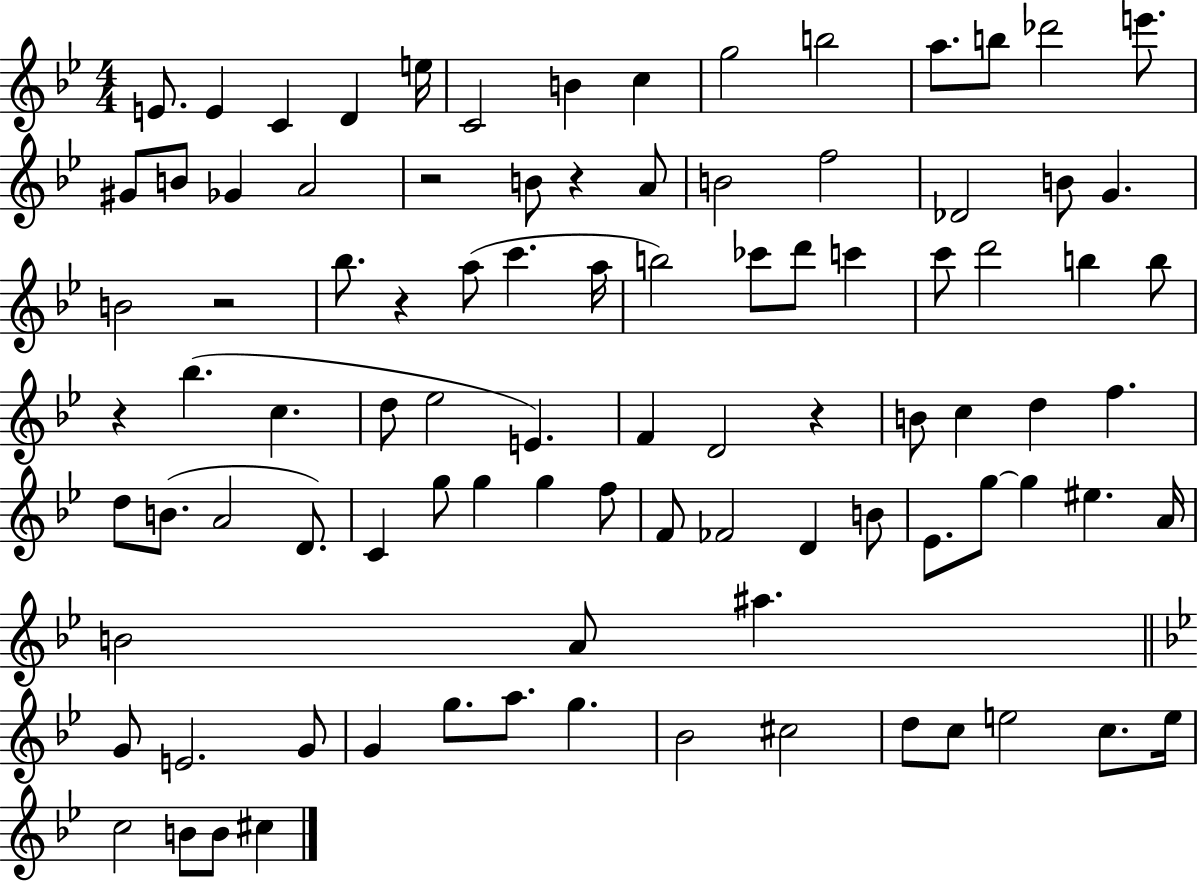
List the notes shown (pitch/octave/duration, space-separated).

E4/e. E4/q C4/q D4/q E5/s C4/h B4/q C5/q G5/h B5/h A5/e. B5/e Db6/h E6/e. G#4/e B4/e Gb4/q A4/h R/h B4/e R/q A4/e B4/h F5/h Db4/h B4/e G4/q. B4/h R/h Bb5/e. R/q A5/e C6/q. A5/s B5/h Cb6/e D6/e C6/q C6/e D6/h B5/q B5/e R/q Bb5/q. C5/q. D5/e Eb5/h E4/q. F4/q D4/h R/q B4/e C5/q D5/q F5/q. D5/e B4/e. A4/h D4/e. C4/q G5/e G5/q G5/q F5/e F4/e Fb4/h D4/q B4/e Eb4/e. G5/e G5/q E#5/q. A4/s B4/h A4/e A#5/q. G4/e E4/h. G4/e G4/q G5/e. A5/e. G5/q. Bb4/h C#5/h D5/e C5/e E5/h C5/e. E5/s C5/h B4/e B4/e C#5/q